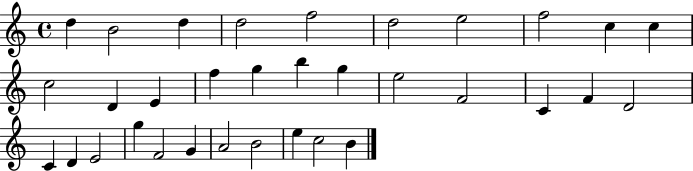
{
  \clef treble
  \time 4/4
  \defaultTimeSignature
  \key c \major
  d''4 b'2 d''4 | d''2 f''2 | d''2 e''2 | f''2 c''4 c''4 | \break c''2 d'4 e'4 | f''4 g''4 b''4 g''4 | e''2 f'2 | c'4 f'4 d'2 | \break c'4 d'4 e'2 | g''4 f'2 g'4 | a'2 b'2 | e''4 c''2 b'4 | \break \bar "|."
}